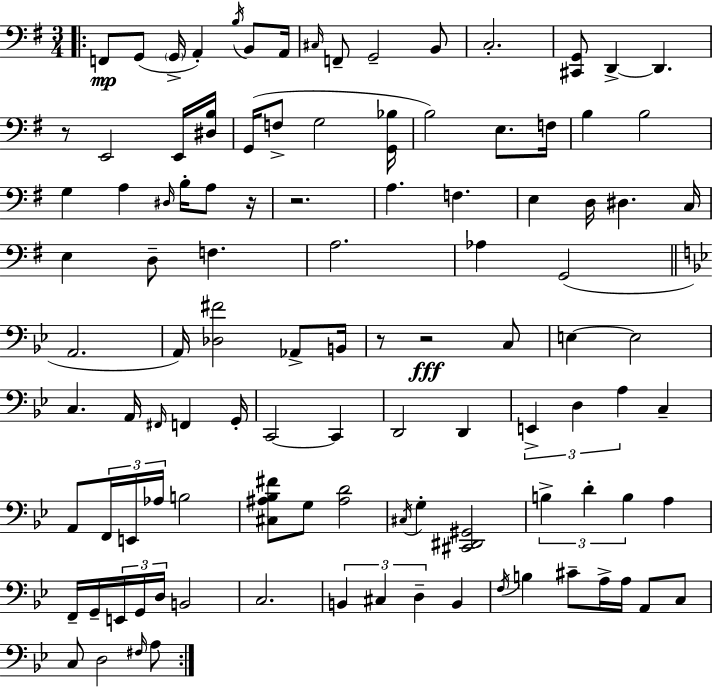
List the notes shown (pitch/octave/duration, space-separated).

F2/e G2/e G2/s A2/q {B3/s} B2/e A2/s {C#3/s} F2/e G2/h B2/e C3/h. [C#2,G2]/e D2/q D2/q. R/e E2/h E2/s [D#3,B3]/s G2/s F3/e G3/h [G2,Bb3]/s B3/h E3/e. F3/s B3/q B3/h G3/q A3/q {D#3/s} B3/s A3/e R/s R/h. A3/q. F3/q. E3/q D3/s D#3/q. C3/s E3/q D3/e F3/q. A3/h. Ab3/q G2/h A2/h. A2/s [Db3,F#4]/h Ab2/e B2/s R/e R/h C3/e E3/q E3/h C3/q. A2/s {F#2/s} F2/q G2/s C2/h C2/q D2/h D2/q 3(E2/q D3/q A3/q) C3/q A2/e 3(F2/s E2/s Ab3/s) B3/h [C#3,A#3,Bb3,F#4]/e G3/e [A#3,D4]/h {C#3/s} G3/q [C#2,D#2,G#2]/h 3(B3/q D4/q B3/q) A3/q F2/s G2/s 3(E2/s G2/s D3/s) B2/h C3/h. 3(B2/q C#3/q D3/q) B2/q {F3/s} B3/q C#4/e A3/s A3/s A2/e C3/e C3/e D3/h {F#3/s} A3/e